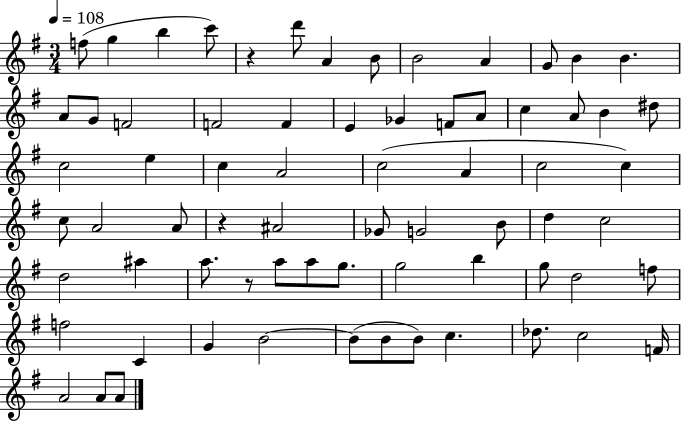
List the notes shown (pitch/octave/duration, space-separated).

F5/e G5/q B5/q C6/e R/q D6/e A4/q B4/e B4/h A4/q G4/e B4/q B4/q. A4/e G4/e F4/h F4/h F4/q E4/q Gb4/q F4/e A4/e C5/q A4/e B4/q D#5/e C5/h E5/q C5/q A4/h C5/h A4/q C5/h C5/q C5/e A4/h A4/e R/q A#4/h Gb4/e G4/h B4/e D5/q C5/h D5/h A#5/q A5/e. R/e A5/e A5/e G5/e. G5/h B5/q G5/e D5/h F5/e F5/h C4/q G4/q B4/h B4/e B4/e B4/e C5/q. Db5/e. C5/h F4/s A4/h A4/e A4/e